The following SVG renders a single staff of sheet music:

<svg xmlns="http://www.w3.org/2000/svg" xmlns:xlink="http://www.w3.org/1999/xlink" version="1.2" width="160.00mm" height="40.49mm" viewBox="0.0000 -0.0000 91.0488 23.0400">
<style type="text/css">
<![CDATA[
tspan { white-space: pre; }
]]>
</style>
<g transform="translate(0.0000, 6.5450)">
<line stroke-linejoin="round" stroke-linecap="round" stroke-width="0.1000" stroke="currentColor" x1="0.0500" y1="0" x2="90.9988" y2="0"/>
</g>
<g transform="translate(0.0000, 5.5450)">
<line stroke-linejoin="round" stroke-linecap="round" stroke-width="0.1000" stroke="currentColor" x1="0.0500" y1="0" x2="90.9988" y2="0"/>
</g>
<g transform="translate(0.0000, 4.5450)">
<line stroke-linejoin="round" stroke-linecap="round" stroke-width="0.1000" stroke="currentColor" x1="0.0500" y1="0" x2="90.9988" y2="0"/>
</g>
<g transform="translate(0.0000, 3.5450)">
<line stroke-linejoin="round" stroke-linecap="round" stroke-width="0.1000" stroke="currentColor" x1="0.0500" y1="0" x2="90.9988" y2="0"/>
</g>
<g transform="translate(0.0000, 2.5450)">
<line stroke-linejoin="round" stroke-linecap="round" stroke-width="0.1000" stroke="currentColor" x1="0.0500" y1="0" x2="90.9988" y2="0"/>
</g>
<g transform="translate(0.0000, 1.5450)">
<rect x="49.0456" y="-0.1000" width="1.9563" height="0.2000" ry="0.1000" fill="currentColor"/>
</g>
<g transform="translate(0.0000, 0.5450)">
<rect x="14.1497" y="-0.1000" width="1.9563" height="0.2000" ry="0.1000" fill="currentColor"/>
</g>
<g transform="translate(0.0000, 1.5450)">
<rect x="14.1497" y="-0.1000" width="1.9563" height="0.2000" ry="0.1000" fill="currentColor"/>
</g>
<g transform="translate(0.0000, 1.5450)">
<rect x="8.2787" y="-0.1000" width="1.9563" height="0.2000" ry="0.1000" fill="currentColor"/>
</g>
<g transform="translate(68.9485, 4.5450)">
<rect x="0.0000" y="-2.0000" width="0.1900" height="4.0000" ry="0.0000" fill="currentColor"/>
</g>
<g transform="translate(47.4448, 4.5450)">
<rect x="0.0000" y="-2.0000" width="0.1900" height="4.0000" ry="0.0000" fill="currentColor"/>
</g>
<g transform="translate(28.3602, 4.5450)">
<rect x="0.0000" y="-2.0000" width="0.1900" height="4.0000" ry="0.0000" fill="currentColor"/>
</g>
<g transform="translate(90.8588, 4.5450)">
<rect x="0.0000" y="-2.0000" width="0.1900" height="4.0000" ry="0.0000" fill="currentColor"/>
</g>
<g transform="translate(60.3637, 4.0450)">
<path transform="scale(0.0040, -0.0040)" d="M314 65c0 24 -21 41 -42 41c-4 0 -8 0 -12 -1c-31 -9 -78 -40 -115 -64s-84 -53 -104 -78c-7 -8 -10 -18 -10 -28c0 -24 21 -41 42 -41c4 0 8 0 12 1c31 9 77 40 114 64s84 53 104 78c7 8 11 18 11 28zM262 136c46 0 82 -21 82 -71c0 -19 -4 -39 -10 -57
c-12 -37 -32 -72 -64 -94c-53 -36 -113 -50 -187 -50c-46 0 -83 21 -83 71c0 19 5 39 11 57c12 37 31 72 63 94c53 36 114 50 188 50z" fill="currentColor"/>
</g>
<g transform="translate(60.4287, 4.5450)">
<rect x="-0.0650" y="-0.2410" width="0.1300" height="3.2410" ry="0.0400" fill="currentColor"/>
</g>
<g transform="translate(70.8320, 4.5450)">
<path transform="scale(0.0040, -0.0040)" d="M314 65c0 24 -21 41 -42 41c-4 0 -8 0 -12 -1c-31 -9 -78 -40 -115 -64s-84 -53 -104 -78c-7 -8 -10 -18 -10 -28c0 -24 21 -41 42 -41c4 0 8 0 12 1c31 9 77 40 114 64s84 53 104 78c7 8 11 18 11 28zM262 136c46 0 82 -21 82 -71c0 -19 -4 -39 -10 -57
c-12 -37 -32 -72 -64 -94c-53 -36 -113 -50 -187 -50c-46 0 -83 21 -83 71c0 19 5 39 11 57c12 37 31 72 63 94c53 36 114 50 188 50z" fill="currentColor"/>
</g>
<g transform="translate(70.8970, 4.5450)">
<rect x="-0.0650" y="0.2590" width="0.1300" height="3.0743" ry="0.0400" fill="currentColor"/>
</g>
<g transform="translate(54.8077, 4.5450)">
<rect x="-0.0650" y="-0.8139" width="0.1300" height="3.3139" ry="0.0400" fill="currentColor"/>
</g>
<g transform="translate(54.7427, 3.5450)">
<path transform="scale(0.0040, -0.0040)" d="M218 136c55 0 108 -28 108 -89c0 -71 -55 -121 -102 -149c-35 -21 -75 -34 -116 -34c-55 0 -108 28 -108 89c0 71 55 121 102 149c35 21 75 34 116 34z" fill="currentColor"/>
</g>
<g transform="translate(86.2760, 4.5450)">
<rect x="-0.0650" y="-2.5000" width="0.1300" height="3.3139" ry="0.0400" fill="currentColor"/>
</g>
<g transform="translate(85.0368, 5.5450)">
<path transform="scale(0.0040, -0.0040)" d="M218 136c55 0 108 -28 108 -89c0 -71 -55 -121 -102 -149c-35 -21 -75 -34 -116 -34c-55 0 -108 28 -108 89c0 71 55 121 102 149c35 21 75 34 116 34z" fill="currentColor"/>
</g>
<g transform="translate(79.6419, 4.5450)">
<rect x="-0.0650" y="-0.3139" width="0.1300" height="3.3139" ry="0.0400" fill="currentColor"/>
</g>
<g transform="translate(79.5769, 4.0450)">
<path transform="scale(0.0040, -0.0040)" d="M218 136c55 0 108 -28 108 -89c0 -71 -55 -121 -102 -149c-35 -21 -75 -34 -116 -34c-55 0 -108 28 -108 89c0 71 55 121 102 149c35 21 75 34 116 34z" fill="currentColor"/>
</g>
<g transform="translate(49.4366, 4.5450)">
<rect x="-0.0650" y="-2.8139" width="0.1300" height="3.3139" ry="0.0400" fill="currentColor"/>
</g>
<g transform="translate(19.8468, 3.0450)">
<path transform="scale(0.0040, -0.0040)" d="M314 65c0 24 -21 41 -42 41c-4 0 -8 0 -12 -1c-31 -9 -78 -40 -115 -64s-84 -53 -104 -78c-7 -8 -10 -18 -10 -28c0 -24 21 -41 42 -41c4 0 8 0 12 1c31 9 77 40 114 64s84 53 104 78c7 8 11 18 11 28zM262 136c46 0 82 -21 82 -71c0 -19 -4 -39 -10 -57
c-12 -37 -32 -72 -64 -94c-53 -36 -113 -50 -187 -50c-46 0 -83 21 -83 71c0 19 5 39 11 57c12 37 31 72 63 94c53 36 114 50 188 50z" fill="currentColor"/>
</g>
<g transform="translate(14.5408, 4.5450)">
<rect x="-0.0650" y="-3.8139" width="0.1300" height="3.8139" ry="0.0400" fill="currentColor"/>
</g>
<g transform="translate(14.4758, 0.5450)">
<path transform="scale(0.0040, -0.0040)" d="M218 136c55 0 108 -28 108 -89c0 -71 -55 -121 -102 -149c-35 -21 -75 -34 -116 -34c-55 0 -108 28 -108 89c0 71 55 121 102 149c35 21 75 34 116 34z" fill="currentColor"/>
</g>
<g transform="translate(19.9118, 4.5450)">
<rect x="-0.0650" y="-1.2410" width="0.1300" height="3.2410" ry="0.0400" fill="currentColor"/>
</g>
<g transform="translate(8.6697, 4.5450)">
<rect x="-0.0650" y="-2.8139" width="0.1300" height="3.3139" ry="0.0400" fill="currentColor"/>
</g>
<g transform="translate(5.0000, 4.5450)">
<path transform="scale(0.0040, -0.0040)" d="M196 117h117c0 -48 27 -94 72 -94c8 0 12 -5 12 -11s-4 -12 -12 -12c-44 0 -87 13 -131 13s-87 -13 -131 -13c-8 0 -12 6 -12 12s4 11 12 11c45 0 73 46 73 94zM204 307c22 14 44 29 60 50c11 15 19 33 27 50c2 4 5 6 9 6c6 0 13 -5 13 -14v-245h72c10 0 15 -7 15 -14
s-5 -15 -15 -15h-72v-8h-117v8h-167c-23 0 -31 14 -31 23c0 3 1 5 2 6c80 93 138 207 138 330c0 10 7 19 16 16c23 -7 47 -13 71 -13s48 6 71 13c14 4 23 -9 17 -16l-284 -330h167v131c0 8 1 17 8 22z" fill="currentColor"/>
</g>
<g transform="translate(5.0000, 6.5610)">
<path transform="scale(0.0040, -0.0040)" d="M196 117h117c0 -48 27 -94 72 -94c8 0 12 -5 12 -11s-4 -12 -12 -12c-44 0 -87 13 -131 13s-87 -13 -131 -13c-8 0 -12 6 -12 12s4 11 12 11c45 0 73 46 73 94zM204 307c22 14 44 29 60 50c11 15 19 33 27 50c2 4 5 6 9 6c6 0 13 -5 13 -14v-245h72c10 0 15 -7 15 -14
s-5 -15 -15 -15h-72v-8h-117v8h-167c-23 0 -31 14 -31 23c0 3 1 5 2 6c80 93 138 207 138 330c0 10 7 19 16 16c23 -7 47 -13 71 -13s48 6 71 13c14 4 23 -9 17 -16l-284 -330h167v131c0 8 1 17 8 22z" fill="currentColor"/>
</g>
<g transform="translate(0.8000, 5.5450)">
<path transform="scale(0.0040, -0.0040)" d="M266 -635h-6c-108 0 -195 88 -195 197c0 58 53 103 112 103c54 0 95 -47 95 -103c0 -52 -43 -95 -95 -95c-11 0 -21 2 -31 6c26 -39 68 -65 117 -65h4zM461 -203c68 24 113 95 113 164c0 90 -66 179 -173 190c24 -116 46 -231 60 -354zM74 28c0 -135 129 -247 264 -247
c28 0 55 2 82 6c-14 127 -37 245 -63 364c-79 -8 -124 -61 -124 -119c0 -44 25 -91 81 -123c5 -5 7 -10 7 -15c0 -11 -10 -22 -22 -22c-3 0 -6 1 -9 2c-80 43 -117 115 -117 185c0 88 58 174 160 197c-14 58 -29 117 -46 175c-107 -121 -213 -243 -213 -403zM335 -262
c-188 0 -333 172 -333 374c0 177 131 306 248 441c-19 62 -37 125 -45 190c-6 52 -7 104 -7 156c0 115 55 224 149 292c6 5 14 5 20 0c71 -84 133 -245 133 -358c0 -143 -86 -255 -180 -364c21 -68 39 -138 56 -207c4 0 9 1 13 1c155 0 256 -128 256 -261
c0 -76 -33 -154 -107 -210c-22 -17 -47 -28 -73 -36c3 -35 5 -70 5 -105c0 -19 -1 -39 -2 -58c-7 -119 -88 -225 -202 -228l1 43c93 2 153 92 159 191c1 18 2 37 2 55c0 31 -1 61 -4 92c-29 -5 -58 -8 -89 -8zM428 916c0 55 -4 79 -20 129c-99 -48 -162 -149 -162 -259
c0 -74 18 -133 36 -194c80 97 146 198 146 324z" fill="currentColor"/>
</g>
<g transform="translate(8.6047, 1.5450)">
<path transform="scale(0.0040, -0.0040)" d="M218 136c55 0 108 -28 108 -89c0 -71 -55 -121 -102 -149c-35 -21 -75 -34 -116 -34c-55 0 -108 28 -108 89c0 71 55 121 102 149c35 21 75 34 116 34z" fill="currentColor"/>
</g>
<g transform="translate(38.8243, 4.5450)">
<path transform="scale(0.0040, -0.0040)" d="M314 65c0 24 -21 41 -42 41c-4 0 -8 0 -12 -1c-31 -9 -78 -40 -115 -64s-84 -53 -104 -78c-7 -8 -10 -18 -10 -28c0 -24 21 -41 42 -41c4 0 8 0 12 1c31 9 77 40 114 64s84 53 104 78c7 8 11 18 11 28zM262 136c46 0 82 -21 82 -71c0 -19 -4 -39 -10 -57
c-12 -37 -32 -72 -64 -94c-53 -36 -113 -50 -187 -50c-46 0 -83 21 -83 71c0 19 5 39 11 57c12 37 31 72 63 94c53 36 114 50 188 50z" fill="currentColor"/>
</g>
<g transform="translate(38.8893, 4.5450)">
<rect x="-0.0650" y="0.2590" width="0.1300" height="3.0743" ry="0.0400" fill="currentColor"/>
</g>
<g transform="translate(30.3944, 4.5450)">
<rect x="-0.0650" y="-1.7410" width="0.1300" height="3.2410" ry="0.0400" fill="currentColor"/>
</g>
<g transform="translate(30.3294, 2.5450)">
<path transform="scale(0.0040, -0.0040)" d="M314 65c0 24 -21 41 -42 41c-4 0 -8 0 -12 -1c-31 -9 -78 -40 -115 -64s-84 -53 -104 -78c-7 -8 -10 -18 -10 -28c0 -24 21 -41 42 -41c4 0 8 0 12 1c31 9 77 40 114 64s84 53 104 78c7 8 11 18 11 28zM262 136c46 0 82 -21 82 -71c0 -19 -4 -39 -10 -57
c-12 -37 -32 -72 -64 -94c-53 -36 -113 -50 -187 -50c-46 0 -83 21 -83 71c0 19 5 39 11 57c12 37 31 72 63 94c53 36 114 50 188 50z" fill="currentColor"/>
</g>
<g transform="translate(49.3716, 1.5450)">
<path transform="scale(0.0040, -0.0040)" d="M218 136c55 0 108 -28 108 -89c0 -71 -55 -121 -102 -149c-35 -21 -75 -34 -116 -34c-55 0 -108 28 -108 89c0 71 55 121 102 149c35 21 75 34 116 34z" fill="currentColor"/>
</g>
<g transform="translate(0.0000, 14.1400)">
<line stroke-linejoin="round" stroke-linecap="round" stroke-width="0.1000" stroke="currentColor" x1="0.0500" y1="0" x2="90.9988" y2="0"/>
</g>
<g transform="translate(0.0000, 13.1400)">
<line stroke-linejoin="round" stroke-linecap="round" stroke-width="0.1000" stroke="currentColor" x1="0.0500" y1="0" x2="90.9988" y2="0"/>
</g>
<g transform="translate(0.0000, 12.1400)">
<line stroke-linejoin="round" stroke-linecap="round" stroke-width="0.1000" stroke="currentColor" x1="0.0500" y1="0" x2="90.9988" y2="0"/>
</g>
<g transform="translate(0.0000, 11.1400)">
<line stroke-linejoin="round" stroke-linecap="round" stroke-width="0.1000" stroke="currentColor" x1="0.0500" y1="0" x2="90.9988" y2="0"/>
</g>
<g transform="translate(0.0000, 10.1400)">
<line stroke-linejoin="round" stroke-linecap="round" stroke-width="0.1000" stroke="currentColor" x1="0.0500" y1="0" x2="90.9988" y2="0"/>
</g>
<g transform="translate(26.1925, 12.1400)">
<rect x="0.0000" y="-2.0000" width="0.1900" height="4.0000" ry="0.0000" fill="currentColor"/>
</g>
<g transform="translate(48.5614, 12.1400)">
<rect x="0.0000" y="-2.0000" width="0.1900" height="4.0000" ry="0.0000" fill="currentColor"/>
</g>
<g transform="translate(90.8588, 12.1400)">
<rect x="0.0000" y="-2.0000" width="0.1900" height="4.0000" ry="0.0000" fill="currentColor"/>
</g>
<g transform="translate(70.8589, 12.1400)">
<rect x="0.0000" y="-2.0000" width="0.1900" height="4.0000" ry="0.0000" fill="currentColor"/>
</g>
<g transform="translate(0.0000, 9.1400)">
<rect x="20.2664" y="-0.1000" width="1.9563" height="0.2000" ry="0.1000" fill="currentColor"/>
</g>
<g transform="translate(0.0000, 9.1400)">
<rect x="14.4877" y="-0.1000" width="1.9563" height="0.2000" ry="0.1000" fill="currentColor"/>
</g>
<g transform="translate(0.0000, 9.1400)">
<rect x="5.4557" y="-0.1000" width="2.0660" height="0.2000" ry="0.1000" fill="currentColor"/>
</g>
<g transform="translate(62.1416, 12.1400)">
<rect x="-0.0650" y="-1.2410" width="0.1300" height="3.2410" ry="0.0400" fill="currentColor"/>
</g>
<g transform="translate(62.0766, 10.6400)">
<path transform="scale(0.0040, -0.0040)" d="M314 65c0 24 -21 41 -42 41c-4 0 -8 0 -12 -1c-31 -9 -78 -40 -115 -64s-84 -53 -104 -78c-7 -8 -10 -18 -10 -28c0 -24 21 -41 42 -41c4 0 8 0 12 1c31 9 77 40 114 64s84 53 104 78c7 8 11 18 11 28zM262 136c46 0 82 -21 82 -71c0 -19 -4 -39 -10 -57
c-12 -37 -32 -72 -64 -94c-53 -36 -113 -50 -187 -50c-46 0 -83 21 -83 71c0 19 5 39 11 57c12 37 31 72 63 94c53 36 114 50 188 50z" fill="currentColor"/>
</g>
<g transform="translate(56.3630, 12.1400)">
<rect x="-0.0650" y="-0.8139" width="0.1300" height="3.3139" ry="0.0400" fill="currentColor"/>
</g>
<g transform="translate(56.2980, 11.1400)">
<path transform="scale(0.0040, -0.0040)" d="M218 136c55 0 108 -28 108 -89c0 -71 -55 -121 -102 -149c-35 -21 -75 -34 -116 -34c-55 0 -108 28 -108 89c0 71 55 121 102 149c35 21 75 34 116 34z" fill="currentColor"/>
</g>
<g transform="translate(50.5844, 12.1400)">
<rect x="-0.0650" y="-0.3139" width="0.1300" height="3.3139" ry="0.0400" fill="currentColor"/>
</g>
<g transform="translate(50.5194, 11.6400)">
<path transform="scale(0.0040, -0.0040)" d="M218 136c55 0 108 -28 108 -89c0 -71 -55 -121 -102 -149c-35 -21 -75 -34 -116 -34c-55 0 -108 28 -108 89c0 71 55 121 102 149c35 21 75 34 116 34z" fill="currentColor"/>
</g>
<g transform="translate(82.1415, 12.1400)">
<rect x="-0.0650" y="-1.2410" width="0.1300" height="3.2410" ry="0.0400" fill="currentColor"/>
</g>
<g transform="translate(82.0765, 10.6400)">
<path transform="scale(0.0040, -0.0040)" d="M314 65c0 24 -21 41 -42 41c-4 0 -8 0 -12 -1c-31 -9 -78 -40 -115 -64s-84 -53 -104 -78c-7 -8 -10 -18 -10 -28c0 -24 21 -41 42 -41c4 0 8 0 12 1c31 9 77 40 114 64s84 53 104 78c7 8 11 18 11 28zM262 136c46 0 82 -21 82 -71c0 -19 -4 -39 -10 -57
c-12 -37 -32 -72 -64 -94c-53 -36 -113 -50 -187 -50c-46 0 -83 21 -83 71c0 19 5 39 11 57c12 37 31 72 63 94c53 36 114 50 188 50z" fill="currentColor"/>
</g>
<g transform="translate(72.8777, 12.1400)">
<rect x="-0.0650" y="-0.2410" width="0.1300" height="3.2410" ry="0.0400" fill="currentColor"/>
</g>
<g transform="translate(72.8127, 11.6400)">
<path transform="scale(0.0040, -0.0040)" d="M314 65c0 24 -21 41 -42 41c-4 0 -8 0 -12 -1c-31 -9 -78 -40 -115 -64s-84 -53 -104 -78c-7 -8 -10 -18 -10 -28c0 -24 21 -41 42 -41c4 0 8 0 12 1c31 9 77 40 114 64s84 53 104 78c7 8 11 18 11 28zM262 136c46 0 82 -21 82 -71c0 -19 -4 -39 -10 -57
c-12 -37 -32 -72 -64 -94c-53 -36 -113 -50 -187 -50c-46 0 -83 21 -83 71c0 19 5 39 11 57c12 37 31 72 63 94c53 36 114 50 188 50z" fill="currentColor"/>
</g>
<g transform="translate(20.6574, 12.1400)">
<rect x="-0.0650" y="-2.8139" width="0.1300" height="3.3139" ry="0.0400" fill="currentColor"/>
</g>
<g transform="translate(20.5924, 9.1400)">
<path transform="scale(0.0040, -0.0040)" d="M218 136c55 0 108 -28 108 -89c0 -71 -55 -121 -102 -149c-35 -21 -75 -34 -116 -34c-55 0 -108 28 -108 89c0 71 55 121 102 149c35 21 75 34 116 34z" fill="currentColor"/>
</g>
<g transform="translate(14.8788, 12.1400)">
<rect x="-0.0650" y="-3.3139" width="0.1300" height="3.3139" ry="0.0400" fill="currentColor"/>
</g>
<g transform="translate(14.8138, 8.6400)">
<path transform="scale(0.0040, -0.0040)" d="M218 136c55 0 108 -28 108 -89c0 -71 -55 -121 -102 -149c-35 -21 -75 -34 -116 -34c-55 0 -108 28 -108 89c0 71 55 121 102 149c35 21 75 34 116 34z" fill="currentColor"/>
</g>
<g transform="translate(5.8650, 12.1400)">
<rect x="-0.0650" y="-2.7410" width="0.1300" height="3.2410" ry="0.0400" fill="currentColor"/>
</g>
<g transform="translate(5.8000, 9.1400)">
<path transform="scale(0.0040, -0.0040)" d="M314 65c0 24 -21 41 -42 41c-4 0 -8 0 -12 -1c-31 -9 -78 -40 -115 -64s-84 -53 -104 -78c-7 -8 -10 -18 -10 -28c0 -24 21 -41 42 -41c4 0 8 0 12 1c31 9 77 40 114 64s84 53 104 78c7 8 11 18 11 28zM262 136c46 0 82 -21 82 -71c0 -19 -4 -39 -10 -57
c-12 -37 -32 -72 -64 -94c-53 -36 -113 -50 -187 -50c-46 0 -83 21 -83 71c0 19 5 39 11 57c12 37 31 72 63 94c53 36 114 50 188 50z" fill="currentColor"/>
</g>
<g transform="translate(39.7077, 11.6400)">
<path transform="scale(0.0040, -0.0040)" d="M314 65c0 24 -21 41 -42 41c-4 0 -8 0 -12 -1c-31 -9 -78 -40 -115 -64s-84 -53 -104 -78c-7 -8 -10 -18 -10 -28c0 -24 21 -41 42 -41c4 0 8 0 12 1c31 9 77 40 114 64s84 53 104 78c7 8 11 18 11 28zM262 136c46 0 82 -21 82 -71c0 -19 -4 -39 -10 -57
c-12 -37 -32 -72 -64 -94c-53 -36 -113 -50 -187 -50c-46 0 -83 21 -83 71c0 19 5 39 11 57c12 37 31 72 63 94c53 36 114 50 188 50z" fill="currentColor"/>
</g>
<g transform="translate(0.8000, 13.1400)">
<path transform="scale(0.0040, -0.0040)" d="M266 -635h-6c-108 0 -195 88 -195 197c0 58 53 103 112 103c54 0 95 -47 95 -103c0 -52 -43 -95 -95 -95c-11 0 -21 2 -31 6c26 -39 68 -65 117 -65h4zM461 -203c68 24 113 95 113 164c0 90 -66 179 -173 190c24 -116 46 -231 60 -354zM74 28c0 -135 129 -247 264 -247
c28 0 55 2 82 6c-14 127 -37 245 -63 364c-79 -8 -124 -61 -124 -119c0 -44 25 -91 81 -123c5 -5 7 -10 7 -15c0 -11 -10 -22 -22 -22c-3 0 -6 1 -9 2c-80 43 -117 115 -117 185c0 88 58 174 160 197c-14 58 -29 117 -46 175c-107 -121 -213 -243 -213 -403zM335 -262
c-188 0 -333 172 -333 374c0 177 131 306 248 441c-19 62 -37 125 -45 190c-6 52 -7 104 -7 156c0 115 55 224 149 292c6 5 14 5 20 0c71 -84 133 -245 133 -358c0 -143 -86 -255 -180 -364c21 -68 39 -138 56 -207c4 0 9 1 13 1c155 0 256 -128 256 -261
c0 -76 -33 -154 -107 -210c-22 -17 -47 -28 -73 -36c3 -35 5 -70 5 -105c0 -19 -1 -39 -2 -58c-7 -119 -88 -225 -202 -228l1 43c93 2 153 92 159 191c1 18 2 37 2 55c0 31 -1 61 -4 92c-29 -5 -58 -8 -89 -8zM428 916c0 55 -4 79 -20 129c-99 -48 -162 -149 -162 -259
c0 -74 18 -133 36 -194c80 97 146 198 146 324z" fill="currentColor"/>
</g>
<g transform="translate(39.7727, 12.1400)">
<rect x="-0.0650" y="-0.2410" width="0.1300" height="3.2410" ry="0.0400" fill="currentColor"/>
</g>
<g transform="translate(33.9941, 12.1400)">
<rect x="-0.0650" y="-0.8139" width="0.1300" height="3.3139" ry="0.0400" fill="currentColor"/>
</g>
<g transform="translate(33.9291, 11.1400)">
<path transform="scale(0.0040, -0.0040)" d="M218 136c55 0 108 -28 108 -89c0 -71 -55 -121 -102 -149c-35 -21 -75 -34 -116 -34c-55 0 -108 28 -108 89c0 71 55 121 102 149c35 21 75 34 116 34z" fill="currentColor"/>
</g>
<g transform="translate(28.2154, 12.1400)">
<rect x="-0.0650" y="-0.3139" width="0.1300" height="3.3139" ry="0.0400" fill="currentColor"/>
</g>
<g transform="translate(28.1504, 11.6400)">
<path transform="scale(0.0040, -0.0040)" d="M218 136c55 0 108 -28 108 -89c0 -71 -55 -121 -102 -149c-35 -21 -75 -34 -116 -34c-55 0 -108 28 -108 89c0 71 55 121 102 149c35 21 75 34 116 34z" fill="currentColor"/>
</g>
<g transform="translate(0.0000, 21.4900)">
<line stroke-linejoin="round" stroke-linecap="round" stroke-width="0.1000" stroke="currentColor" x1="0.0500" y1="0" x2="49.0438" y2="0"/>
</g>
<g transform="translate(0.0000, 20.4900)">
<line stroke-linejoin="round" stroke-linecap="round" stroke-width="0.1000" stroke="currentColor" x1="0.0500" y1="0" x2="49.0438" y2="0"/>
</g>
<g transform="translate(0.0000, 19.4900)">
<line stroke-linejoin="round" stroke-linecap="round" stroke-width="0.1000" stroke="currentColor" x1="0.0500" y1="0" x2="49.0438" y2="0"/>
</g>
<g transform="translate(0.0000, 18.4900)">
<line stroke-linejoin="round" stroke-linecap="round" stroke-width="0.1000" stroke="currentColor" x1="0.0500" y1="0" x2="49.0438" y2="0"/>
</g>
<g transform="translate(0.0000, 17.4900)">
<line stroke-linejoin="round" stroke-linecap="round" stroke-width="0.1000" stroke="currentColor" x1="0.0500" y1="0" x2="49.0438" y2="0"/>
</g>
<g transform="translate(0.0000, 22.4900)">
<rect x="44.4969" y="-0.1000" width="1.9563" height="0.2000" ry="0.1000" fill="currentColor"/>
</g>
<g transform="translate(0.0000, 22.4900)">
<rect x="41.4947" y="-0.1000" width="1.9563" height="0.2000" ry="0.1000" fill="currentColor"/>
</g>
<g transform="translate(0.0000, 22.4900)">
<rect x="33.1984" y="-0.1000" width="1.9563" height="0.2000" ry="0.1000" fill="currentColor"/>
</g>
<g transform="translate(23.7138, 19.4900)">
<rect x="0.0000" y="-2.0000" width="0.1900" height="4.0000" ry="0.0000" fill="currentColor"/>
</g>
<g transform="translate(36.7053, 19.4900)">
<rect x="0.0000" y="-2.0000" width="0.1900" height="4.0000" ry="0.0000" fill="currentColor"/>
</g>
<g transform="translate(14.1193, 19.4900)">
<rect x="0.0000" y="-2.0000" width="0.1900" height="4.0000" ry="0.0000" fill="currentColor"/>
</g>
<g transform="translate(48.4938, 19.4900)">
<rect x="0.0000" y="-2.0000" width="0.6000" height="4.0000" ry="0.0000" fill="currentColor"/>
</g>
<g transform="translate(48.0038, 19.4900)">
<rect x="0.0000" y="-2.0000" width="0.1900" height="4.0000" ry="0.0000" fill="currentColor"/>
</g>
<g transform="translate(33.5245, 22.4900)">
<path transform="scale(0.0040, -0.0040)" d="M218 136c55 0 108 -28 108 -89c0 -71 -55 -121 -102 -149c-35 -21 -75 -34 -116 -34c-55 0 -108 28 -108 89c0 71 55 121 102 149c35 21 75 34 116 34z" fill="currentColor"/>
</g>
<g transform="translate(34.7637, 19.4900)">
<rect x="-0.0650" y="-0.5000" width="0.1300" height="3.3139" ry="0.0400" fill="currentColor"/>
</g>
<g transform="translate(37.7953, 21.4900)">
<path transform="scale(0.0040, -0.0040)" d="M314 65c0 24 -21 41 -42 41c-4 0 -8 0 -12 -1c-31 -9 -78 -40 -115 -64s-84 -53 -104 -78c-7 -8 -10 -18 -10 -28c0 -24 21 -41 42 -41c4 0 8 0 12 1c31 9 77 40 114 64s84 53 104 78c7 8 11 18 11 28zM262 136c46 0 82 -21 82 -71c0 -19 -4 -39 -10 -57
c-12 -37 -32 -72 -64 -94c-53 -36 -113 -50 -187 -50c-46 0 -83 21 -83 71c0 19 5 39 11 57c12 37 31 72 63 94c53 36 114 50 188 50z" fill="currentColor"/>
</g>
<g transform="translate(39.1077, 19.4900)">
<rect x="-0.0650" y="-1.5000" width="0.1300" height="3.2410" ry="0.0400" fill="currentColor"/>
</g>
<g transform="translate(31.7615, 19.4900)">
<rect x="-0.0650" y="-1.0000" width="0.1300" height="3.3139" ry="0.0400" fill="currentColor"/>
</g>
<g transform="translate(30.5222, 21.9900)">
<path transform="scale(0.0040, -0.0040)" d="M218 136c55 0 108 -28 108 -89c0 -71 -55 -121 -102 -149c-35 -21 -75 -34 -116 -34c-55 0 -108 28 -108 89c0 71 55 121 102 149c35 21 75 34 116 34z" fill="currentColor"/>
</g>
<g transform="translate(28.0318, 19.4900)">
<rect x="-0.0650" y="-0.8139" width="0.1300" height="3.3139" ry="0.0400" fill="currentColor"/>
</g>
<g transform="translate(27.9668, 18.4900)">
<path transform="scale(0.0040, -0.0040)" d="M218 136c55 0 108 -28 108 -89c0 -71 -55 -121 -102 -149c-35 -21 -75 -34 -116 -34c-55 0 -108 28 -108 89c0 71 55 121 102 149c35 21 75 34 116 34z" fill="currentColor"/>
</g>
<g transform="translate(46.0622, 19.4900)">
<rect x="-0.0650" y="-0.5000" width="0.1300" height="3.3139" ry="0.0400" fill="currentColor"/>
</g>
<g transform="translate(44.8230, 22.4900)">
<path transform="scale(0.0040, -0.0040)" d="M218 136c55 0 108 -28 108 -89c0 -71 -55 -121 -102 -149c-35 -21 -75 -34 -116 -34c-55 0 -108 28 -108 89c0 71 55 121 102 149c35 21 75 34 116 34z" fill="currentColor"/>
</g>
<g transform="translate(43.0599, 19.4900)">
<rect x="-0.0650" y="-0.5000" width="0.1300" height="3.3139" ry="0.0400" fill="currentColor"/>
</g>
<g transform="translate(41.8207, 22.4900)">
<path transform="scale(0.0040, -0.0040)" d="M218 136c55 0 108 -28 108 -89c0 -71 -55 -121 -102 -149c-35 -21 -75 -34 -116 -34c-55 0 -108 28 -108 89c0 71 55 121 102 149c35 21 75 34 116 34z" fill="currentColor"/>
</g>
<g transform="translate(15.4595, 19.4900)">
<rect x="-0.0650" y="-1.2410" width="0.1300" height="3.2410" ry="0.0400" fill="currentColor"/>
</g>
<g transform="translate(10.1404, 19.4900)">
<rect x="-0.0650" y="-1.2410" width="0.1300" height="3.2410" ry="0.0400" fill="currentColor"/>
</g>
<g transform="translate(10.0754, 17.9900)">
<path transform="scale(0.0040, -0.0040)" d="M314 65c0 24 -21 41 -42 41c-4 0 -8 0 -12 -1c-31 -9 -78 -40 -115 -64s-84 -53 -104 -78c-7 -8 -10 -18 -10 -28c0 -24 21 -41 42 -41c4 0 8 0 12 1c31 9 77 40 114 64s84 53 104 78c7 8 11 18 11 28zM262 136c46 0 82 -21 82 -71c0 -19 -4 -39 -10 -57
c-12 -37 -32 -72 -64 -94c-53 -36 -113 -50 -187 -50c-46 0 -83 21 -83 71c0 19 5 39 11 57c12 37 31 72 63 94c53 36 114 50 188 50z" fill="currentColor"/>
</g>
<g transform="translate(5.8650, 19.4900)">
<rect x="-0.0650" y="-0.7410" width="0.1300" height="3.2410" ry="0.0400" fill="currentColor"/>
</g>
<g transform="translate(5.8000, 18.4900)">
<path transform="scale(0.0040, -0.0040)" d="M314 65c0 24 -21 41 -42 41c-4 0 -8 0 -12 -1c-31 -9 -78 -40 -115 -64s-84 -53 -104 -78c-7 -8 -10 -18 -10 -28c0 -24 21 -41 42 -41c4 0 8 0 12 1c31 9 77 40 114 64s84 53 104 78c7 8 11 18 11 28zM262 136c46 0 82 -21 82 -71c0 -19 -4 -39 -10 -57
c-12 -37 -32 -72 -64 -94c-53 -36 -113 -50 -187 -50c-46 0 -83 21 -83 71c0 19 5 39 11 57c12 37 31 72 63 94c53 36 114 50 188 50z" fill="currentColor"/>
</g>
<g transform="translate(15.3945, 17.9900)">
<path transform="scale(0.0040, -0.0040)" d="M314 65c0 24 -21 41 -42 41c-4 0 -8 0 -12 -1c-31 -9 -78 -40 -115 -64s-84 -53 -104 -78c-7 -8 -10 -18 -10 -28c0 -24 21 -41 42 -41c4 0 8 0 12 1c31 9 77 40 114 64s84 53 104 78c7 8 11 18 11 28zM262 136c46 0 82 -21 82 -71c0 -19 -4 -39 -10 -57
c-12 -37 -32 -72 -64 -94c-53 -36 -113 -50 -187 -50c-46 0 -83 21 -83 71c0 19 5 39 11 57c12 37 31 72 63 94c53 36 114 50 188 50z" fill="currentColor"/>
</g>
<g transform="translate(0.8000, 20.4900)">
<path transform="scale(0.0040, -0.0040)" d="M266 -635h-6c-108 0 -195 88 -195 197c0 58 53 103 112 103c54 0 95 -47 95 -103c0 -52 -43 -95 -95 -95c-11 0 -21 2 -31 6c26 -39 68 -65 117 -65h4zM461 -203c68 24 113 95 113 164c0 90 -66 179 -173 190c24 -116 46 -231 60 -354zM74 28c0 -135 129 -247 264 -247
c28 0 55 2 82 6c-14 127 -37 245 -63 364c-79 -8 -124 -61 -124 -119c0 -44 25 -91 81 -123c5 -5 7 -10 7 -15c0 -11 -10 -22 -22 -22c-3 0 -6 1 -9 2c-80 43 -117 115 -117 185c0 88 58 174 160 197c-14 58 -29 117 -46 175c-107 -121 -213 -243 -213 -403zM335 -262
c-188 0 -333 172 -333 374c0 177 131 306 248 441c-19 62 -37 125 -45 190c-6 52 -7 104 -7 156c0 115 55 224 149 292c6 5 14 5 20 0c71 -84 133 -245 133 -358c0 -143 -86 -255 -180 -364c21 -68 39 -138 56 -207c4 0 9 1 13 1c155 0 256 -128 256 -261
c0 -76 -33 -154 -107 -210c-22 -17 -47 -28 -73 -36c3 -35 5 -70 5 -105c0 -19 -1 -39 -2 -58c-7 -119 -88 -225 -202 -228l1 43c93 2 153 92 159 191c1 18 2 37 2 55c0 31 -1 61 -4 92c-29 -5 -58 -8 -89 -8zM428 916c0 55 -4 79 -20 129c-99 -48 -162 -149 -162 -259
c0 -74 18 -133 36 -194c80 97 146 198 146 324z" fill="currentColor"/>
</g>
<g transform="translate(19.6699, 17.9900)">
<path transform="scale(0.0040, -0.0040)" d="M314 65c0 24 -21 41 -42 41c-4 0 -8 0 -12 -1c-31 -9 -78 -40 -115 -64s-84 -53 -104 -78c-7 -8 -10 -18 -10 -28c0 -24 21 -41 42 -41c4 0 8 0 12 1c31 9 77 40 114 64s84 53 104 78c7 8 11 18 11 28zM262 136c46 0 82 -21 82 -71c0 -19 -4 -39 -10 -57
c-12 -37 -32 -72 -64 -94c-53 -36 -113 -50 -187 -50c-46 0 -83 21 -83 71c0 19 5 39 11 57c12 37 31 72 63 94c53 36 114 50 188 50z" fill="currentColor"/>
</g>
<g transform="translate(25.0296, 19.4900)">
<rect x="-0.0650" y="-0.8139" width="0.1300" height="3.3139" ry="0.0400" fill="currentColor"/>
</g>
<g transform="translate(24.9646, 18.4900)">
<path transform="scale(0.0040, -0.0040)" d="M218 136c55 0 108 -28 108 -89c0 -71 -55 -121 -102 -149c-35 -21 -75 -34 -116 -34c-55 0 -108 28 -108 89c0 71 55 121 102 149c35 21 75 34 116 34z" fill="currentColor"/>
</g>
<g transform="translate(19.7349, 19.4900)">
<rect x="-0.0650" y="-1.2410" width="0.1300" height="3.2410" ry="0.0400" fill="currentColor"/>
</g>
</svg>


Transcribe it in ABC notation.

X:1
T:
M:4/4
L:1/8
K:C
a2 c'2 e4 | f4 B4 | a2 d2 c4 | B4 c2 G2 |
a4 b2 a2 | c2 d2 c4 | c2 d2 e4 | c4 e4 |
d4 e4 | e4 e4 | d2 d2 D2 C2 | E4 C2 C2 |]